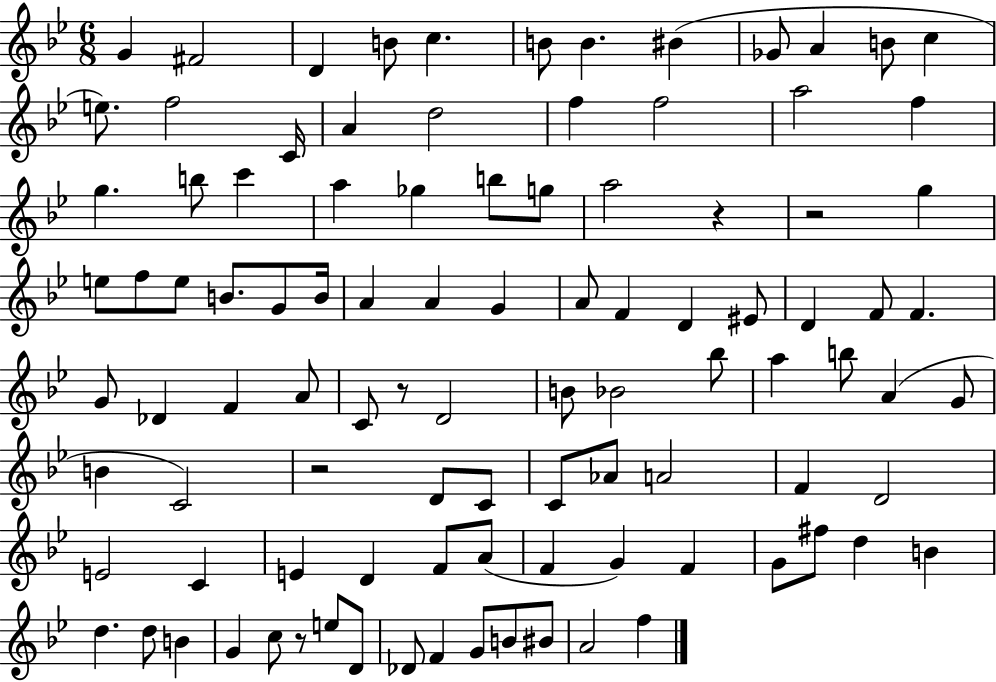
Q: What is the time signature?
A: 6/8